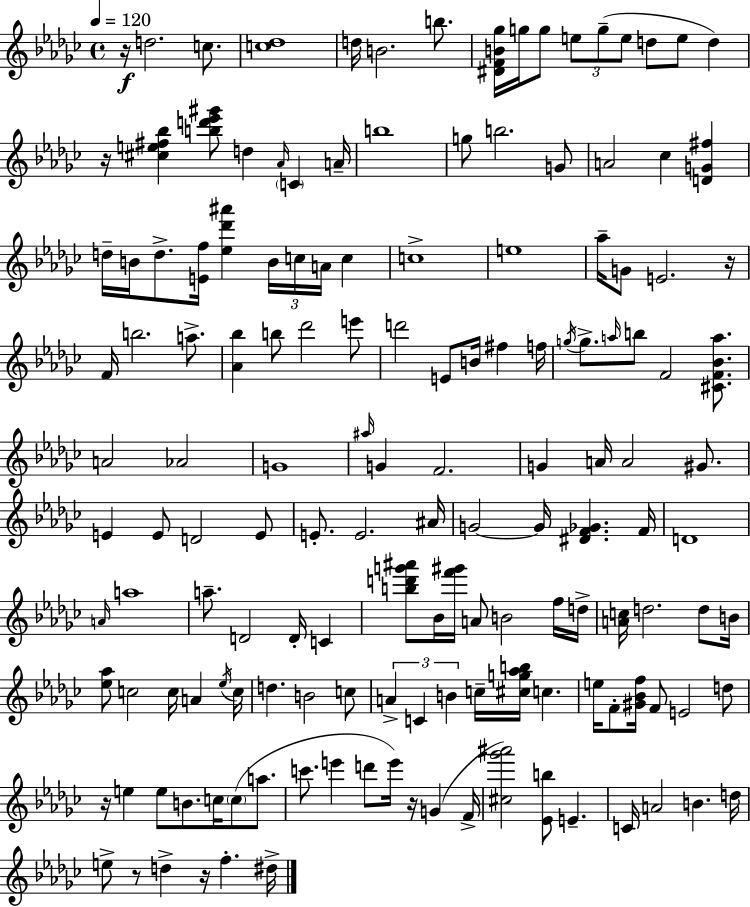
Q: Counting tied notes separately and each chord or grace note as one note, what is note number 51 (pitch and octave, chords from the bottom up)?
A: E4